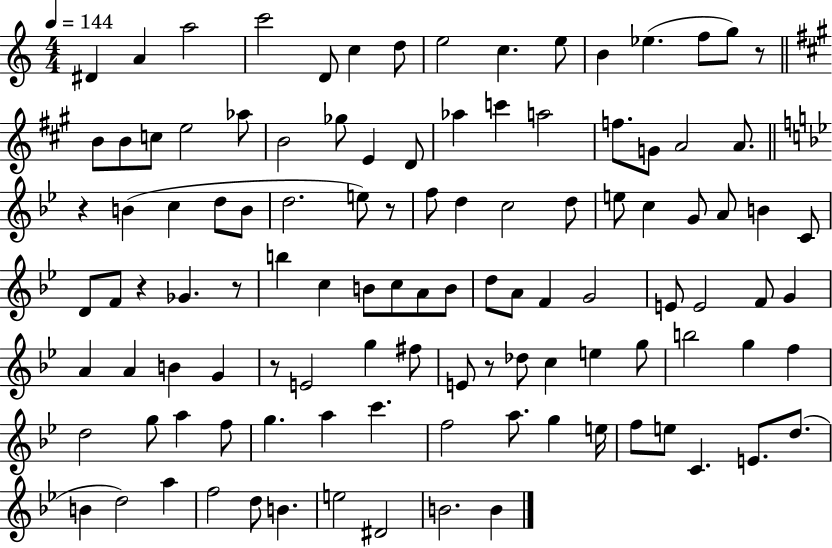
{
  \clef treble
  \numericTimeSignature
  \time 4/4
  \key c \major
  \tempo 4 = 144
  dis'4 a'4 a''2 | c'''2 d'8 c''4 d''8 | e''2 c''4. e''8 | b'4 ees''4.( f''8 g''8) r8 | \break \bar "||" \break \key a \major b'8 b'8 c''8 e''2 aes''8 | b'2 ges''8 e'4 d'8 | aes''4 c'''4 a''2 | f''8. g'8 a'2 a'8. | \break \bar "||" \break \key g \minor r4 b'4( c''4 d''8 b'8 | d''2. e''8) r8 | f''8 d''4 c''2 d''8 | e''8 c''4 g'8 a'8 b'4 c'8 | \break d'8 f'8 r4 ges'4. r8 | b''4 c''4 b'8 c''8 a'8 b'8 | d''8 a'8 f'4 g'2 | e'8 e'2 f'8 g'4 | \break a'4 a'4 b'4 g'4 | r8 e'2 g''4 fis''8 | e'8 r8 des''8 c''4 e''4 g''8 | b''2 g''4 f''4 | \break d''2 g''8 a''4 f''8 | g''4. a''4 c'''4. | f''2 a''8. g''4 e''16 | f''8 e''8 c'4. e'8. d''8.( | \break b'4 d''2) a''4 | f''2 d''8 b'4. | e''2 dis'2 | b'2. b'4 | \break \bar "|."
}